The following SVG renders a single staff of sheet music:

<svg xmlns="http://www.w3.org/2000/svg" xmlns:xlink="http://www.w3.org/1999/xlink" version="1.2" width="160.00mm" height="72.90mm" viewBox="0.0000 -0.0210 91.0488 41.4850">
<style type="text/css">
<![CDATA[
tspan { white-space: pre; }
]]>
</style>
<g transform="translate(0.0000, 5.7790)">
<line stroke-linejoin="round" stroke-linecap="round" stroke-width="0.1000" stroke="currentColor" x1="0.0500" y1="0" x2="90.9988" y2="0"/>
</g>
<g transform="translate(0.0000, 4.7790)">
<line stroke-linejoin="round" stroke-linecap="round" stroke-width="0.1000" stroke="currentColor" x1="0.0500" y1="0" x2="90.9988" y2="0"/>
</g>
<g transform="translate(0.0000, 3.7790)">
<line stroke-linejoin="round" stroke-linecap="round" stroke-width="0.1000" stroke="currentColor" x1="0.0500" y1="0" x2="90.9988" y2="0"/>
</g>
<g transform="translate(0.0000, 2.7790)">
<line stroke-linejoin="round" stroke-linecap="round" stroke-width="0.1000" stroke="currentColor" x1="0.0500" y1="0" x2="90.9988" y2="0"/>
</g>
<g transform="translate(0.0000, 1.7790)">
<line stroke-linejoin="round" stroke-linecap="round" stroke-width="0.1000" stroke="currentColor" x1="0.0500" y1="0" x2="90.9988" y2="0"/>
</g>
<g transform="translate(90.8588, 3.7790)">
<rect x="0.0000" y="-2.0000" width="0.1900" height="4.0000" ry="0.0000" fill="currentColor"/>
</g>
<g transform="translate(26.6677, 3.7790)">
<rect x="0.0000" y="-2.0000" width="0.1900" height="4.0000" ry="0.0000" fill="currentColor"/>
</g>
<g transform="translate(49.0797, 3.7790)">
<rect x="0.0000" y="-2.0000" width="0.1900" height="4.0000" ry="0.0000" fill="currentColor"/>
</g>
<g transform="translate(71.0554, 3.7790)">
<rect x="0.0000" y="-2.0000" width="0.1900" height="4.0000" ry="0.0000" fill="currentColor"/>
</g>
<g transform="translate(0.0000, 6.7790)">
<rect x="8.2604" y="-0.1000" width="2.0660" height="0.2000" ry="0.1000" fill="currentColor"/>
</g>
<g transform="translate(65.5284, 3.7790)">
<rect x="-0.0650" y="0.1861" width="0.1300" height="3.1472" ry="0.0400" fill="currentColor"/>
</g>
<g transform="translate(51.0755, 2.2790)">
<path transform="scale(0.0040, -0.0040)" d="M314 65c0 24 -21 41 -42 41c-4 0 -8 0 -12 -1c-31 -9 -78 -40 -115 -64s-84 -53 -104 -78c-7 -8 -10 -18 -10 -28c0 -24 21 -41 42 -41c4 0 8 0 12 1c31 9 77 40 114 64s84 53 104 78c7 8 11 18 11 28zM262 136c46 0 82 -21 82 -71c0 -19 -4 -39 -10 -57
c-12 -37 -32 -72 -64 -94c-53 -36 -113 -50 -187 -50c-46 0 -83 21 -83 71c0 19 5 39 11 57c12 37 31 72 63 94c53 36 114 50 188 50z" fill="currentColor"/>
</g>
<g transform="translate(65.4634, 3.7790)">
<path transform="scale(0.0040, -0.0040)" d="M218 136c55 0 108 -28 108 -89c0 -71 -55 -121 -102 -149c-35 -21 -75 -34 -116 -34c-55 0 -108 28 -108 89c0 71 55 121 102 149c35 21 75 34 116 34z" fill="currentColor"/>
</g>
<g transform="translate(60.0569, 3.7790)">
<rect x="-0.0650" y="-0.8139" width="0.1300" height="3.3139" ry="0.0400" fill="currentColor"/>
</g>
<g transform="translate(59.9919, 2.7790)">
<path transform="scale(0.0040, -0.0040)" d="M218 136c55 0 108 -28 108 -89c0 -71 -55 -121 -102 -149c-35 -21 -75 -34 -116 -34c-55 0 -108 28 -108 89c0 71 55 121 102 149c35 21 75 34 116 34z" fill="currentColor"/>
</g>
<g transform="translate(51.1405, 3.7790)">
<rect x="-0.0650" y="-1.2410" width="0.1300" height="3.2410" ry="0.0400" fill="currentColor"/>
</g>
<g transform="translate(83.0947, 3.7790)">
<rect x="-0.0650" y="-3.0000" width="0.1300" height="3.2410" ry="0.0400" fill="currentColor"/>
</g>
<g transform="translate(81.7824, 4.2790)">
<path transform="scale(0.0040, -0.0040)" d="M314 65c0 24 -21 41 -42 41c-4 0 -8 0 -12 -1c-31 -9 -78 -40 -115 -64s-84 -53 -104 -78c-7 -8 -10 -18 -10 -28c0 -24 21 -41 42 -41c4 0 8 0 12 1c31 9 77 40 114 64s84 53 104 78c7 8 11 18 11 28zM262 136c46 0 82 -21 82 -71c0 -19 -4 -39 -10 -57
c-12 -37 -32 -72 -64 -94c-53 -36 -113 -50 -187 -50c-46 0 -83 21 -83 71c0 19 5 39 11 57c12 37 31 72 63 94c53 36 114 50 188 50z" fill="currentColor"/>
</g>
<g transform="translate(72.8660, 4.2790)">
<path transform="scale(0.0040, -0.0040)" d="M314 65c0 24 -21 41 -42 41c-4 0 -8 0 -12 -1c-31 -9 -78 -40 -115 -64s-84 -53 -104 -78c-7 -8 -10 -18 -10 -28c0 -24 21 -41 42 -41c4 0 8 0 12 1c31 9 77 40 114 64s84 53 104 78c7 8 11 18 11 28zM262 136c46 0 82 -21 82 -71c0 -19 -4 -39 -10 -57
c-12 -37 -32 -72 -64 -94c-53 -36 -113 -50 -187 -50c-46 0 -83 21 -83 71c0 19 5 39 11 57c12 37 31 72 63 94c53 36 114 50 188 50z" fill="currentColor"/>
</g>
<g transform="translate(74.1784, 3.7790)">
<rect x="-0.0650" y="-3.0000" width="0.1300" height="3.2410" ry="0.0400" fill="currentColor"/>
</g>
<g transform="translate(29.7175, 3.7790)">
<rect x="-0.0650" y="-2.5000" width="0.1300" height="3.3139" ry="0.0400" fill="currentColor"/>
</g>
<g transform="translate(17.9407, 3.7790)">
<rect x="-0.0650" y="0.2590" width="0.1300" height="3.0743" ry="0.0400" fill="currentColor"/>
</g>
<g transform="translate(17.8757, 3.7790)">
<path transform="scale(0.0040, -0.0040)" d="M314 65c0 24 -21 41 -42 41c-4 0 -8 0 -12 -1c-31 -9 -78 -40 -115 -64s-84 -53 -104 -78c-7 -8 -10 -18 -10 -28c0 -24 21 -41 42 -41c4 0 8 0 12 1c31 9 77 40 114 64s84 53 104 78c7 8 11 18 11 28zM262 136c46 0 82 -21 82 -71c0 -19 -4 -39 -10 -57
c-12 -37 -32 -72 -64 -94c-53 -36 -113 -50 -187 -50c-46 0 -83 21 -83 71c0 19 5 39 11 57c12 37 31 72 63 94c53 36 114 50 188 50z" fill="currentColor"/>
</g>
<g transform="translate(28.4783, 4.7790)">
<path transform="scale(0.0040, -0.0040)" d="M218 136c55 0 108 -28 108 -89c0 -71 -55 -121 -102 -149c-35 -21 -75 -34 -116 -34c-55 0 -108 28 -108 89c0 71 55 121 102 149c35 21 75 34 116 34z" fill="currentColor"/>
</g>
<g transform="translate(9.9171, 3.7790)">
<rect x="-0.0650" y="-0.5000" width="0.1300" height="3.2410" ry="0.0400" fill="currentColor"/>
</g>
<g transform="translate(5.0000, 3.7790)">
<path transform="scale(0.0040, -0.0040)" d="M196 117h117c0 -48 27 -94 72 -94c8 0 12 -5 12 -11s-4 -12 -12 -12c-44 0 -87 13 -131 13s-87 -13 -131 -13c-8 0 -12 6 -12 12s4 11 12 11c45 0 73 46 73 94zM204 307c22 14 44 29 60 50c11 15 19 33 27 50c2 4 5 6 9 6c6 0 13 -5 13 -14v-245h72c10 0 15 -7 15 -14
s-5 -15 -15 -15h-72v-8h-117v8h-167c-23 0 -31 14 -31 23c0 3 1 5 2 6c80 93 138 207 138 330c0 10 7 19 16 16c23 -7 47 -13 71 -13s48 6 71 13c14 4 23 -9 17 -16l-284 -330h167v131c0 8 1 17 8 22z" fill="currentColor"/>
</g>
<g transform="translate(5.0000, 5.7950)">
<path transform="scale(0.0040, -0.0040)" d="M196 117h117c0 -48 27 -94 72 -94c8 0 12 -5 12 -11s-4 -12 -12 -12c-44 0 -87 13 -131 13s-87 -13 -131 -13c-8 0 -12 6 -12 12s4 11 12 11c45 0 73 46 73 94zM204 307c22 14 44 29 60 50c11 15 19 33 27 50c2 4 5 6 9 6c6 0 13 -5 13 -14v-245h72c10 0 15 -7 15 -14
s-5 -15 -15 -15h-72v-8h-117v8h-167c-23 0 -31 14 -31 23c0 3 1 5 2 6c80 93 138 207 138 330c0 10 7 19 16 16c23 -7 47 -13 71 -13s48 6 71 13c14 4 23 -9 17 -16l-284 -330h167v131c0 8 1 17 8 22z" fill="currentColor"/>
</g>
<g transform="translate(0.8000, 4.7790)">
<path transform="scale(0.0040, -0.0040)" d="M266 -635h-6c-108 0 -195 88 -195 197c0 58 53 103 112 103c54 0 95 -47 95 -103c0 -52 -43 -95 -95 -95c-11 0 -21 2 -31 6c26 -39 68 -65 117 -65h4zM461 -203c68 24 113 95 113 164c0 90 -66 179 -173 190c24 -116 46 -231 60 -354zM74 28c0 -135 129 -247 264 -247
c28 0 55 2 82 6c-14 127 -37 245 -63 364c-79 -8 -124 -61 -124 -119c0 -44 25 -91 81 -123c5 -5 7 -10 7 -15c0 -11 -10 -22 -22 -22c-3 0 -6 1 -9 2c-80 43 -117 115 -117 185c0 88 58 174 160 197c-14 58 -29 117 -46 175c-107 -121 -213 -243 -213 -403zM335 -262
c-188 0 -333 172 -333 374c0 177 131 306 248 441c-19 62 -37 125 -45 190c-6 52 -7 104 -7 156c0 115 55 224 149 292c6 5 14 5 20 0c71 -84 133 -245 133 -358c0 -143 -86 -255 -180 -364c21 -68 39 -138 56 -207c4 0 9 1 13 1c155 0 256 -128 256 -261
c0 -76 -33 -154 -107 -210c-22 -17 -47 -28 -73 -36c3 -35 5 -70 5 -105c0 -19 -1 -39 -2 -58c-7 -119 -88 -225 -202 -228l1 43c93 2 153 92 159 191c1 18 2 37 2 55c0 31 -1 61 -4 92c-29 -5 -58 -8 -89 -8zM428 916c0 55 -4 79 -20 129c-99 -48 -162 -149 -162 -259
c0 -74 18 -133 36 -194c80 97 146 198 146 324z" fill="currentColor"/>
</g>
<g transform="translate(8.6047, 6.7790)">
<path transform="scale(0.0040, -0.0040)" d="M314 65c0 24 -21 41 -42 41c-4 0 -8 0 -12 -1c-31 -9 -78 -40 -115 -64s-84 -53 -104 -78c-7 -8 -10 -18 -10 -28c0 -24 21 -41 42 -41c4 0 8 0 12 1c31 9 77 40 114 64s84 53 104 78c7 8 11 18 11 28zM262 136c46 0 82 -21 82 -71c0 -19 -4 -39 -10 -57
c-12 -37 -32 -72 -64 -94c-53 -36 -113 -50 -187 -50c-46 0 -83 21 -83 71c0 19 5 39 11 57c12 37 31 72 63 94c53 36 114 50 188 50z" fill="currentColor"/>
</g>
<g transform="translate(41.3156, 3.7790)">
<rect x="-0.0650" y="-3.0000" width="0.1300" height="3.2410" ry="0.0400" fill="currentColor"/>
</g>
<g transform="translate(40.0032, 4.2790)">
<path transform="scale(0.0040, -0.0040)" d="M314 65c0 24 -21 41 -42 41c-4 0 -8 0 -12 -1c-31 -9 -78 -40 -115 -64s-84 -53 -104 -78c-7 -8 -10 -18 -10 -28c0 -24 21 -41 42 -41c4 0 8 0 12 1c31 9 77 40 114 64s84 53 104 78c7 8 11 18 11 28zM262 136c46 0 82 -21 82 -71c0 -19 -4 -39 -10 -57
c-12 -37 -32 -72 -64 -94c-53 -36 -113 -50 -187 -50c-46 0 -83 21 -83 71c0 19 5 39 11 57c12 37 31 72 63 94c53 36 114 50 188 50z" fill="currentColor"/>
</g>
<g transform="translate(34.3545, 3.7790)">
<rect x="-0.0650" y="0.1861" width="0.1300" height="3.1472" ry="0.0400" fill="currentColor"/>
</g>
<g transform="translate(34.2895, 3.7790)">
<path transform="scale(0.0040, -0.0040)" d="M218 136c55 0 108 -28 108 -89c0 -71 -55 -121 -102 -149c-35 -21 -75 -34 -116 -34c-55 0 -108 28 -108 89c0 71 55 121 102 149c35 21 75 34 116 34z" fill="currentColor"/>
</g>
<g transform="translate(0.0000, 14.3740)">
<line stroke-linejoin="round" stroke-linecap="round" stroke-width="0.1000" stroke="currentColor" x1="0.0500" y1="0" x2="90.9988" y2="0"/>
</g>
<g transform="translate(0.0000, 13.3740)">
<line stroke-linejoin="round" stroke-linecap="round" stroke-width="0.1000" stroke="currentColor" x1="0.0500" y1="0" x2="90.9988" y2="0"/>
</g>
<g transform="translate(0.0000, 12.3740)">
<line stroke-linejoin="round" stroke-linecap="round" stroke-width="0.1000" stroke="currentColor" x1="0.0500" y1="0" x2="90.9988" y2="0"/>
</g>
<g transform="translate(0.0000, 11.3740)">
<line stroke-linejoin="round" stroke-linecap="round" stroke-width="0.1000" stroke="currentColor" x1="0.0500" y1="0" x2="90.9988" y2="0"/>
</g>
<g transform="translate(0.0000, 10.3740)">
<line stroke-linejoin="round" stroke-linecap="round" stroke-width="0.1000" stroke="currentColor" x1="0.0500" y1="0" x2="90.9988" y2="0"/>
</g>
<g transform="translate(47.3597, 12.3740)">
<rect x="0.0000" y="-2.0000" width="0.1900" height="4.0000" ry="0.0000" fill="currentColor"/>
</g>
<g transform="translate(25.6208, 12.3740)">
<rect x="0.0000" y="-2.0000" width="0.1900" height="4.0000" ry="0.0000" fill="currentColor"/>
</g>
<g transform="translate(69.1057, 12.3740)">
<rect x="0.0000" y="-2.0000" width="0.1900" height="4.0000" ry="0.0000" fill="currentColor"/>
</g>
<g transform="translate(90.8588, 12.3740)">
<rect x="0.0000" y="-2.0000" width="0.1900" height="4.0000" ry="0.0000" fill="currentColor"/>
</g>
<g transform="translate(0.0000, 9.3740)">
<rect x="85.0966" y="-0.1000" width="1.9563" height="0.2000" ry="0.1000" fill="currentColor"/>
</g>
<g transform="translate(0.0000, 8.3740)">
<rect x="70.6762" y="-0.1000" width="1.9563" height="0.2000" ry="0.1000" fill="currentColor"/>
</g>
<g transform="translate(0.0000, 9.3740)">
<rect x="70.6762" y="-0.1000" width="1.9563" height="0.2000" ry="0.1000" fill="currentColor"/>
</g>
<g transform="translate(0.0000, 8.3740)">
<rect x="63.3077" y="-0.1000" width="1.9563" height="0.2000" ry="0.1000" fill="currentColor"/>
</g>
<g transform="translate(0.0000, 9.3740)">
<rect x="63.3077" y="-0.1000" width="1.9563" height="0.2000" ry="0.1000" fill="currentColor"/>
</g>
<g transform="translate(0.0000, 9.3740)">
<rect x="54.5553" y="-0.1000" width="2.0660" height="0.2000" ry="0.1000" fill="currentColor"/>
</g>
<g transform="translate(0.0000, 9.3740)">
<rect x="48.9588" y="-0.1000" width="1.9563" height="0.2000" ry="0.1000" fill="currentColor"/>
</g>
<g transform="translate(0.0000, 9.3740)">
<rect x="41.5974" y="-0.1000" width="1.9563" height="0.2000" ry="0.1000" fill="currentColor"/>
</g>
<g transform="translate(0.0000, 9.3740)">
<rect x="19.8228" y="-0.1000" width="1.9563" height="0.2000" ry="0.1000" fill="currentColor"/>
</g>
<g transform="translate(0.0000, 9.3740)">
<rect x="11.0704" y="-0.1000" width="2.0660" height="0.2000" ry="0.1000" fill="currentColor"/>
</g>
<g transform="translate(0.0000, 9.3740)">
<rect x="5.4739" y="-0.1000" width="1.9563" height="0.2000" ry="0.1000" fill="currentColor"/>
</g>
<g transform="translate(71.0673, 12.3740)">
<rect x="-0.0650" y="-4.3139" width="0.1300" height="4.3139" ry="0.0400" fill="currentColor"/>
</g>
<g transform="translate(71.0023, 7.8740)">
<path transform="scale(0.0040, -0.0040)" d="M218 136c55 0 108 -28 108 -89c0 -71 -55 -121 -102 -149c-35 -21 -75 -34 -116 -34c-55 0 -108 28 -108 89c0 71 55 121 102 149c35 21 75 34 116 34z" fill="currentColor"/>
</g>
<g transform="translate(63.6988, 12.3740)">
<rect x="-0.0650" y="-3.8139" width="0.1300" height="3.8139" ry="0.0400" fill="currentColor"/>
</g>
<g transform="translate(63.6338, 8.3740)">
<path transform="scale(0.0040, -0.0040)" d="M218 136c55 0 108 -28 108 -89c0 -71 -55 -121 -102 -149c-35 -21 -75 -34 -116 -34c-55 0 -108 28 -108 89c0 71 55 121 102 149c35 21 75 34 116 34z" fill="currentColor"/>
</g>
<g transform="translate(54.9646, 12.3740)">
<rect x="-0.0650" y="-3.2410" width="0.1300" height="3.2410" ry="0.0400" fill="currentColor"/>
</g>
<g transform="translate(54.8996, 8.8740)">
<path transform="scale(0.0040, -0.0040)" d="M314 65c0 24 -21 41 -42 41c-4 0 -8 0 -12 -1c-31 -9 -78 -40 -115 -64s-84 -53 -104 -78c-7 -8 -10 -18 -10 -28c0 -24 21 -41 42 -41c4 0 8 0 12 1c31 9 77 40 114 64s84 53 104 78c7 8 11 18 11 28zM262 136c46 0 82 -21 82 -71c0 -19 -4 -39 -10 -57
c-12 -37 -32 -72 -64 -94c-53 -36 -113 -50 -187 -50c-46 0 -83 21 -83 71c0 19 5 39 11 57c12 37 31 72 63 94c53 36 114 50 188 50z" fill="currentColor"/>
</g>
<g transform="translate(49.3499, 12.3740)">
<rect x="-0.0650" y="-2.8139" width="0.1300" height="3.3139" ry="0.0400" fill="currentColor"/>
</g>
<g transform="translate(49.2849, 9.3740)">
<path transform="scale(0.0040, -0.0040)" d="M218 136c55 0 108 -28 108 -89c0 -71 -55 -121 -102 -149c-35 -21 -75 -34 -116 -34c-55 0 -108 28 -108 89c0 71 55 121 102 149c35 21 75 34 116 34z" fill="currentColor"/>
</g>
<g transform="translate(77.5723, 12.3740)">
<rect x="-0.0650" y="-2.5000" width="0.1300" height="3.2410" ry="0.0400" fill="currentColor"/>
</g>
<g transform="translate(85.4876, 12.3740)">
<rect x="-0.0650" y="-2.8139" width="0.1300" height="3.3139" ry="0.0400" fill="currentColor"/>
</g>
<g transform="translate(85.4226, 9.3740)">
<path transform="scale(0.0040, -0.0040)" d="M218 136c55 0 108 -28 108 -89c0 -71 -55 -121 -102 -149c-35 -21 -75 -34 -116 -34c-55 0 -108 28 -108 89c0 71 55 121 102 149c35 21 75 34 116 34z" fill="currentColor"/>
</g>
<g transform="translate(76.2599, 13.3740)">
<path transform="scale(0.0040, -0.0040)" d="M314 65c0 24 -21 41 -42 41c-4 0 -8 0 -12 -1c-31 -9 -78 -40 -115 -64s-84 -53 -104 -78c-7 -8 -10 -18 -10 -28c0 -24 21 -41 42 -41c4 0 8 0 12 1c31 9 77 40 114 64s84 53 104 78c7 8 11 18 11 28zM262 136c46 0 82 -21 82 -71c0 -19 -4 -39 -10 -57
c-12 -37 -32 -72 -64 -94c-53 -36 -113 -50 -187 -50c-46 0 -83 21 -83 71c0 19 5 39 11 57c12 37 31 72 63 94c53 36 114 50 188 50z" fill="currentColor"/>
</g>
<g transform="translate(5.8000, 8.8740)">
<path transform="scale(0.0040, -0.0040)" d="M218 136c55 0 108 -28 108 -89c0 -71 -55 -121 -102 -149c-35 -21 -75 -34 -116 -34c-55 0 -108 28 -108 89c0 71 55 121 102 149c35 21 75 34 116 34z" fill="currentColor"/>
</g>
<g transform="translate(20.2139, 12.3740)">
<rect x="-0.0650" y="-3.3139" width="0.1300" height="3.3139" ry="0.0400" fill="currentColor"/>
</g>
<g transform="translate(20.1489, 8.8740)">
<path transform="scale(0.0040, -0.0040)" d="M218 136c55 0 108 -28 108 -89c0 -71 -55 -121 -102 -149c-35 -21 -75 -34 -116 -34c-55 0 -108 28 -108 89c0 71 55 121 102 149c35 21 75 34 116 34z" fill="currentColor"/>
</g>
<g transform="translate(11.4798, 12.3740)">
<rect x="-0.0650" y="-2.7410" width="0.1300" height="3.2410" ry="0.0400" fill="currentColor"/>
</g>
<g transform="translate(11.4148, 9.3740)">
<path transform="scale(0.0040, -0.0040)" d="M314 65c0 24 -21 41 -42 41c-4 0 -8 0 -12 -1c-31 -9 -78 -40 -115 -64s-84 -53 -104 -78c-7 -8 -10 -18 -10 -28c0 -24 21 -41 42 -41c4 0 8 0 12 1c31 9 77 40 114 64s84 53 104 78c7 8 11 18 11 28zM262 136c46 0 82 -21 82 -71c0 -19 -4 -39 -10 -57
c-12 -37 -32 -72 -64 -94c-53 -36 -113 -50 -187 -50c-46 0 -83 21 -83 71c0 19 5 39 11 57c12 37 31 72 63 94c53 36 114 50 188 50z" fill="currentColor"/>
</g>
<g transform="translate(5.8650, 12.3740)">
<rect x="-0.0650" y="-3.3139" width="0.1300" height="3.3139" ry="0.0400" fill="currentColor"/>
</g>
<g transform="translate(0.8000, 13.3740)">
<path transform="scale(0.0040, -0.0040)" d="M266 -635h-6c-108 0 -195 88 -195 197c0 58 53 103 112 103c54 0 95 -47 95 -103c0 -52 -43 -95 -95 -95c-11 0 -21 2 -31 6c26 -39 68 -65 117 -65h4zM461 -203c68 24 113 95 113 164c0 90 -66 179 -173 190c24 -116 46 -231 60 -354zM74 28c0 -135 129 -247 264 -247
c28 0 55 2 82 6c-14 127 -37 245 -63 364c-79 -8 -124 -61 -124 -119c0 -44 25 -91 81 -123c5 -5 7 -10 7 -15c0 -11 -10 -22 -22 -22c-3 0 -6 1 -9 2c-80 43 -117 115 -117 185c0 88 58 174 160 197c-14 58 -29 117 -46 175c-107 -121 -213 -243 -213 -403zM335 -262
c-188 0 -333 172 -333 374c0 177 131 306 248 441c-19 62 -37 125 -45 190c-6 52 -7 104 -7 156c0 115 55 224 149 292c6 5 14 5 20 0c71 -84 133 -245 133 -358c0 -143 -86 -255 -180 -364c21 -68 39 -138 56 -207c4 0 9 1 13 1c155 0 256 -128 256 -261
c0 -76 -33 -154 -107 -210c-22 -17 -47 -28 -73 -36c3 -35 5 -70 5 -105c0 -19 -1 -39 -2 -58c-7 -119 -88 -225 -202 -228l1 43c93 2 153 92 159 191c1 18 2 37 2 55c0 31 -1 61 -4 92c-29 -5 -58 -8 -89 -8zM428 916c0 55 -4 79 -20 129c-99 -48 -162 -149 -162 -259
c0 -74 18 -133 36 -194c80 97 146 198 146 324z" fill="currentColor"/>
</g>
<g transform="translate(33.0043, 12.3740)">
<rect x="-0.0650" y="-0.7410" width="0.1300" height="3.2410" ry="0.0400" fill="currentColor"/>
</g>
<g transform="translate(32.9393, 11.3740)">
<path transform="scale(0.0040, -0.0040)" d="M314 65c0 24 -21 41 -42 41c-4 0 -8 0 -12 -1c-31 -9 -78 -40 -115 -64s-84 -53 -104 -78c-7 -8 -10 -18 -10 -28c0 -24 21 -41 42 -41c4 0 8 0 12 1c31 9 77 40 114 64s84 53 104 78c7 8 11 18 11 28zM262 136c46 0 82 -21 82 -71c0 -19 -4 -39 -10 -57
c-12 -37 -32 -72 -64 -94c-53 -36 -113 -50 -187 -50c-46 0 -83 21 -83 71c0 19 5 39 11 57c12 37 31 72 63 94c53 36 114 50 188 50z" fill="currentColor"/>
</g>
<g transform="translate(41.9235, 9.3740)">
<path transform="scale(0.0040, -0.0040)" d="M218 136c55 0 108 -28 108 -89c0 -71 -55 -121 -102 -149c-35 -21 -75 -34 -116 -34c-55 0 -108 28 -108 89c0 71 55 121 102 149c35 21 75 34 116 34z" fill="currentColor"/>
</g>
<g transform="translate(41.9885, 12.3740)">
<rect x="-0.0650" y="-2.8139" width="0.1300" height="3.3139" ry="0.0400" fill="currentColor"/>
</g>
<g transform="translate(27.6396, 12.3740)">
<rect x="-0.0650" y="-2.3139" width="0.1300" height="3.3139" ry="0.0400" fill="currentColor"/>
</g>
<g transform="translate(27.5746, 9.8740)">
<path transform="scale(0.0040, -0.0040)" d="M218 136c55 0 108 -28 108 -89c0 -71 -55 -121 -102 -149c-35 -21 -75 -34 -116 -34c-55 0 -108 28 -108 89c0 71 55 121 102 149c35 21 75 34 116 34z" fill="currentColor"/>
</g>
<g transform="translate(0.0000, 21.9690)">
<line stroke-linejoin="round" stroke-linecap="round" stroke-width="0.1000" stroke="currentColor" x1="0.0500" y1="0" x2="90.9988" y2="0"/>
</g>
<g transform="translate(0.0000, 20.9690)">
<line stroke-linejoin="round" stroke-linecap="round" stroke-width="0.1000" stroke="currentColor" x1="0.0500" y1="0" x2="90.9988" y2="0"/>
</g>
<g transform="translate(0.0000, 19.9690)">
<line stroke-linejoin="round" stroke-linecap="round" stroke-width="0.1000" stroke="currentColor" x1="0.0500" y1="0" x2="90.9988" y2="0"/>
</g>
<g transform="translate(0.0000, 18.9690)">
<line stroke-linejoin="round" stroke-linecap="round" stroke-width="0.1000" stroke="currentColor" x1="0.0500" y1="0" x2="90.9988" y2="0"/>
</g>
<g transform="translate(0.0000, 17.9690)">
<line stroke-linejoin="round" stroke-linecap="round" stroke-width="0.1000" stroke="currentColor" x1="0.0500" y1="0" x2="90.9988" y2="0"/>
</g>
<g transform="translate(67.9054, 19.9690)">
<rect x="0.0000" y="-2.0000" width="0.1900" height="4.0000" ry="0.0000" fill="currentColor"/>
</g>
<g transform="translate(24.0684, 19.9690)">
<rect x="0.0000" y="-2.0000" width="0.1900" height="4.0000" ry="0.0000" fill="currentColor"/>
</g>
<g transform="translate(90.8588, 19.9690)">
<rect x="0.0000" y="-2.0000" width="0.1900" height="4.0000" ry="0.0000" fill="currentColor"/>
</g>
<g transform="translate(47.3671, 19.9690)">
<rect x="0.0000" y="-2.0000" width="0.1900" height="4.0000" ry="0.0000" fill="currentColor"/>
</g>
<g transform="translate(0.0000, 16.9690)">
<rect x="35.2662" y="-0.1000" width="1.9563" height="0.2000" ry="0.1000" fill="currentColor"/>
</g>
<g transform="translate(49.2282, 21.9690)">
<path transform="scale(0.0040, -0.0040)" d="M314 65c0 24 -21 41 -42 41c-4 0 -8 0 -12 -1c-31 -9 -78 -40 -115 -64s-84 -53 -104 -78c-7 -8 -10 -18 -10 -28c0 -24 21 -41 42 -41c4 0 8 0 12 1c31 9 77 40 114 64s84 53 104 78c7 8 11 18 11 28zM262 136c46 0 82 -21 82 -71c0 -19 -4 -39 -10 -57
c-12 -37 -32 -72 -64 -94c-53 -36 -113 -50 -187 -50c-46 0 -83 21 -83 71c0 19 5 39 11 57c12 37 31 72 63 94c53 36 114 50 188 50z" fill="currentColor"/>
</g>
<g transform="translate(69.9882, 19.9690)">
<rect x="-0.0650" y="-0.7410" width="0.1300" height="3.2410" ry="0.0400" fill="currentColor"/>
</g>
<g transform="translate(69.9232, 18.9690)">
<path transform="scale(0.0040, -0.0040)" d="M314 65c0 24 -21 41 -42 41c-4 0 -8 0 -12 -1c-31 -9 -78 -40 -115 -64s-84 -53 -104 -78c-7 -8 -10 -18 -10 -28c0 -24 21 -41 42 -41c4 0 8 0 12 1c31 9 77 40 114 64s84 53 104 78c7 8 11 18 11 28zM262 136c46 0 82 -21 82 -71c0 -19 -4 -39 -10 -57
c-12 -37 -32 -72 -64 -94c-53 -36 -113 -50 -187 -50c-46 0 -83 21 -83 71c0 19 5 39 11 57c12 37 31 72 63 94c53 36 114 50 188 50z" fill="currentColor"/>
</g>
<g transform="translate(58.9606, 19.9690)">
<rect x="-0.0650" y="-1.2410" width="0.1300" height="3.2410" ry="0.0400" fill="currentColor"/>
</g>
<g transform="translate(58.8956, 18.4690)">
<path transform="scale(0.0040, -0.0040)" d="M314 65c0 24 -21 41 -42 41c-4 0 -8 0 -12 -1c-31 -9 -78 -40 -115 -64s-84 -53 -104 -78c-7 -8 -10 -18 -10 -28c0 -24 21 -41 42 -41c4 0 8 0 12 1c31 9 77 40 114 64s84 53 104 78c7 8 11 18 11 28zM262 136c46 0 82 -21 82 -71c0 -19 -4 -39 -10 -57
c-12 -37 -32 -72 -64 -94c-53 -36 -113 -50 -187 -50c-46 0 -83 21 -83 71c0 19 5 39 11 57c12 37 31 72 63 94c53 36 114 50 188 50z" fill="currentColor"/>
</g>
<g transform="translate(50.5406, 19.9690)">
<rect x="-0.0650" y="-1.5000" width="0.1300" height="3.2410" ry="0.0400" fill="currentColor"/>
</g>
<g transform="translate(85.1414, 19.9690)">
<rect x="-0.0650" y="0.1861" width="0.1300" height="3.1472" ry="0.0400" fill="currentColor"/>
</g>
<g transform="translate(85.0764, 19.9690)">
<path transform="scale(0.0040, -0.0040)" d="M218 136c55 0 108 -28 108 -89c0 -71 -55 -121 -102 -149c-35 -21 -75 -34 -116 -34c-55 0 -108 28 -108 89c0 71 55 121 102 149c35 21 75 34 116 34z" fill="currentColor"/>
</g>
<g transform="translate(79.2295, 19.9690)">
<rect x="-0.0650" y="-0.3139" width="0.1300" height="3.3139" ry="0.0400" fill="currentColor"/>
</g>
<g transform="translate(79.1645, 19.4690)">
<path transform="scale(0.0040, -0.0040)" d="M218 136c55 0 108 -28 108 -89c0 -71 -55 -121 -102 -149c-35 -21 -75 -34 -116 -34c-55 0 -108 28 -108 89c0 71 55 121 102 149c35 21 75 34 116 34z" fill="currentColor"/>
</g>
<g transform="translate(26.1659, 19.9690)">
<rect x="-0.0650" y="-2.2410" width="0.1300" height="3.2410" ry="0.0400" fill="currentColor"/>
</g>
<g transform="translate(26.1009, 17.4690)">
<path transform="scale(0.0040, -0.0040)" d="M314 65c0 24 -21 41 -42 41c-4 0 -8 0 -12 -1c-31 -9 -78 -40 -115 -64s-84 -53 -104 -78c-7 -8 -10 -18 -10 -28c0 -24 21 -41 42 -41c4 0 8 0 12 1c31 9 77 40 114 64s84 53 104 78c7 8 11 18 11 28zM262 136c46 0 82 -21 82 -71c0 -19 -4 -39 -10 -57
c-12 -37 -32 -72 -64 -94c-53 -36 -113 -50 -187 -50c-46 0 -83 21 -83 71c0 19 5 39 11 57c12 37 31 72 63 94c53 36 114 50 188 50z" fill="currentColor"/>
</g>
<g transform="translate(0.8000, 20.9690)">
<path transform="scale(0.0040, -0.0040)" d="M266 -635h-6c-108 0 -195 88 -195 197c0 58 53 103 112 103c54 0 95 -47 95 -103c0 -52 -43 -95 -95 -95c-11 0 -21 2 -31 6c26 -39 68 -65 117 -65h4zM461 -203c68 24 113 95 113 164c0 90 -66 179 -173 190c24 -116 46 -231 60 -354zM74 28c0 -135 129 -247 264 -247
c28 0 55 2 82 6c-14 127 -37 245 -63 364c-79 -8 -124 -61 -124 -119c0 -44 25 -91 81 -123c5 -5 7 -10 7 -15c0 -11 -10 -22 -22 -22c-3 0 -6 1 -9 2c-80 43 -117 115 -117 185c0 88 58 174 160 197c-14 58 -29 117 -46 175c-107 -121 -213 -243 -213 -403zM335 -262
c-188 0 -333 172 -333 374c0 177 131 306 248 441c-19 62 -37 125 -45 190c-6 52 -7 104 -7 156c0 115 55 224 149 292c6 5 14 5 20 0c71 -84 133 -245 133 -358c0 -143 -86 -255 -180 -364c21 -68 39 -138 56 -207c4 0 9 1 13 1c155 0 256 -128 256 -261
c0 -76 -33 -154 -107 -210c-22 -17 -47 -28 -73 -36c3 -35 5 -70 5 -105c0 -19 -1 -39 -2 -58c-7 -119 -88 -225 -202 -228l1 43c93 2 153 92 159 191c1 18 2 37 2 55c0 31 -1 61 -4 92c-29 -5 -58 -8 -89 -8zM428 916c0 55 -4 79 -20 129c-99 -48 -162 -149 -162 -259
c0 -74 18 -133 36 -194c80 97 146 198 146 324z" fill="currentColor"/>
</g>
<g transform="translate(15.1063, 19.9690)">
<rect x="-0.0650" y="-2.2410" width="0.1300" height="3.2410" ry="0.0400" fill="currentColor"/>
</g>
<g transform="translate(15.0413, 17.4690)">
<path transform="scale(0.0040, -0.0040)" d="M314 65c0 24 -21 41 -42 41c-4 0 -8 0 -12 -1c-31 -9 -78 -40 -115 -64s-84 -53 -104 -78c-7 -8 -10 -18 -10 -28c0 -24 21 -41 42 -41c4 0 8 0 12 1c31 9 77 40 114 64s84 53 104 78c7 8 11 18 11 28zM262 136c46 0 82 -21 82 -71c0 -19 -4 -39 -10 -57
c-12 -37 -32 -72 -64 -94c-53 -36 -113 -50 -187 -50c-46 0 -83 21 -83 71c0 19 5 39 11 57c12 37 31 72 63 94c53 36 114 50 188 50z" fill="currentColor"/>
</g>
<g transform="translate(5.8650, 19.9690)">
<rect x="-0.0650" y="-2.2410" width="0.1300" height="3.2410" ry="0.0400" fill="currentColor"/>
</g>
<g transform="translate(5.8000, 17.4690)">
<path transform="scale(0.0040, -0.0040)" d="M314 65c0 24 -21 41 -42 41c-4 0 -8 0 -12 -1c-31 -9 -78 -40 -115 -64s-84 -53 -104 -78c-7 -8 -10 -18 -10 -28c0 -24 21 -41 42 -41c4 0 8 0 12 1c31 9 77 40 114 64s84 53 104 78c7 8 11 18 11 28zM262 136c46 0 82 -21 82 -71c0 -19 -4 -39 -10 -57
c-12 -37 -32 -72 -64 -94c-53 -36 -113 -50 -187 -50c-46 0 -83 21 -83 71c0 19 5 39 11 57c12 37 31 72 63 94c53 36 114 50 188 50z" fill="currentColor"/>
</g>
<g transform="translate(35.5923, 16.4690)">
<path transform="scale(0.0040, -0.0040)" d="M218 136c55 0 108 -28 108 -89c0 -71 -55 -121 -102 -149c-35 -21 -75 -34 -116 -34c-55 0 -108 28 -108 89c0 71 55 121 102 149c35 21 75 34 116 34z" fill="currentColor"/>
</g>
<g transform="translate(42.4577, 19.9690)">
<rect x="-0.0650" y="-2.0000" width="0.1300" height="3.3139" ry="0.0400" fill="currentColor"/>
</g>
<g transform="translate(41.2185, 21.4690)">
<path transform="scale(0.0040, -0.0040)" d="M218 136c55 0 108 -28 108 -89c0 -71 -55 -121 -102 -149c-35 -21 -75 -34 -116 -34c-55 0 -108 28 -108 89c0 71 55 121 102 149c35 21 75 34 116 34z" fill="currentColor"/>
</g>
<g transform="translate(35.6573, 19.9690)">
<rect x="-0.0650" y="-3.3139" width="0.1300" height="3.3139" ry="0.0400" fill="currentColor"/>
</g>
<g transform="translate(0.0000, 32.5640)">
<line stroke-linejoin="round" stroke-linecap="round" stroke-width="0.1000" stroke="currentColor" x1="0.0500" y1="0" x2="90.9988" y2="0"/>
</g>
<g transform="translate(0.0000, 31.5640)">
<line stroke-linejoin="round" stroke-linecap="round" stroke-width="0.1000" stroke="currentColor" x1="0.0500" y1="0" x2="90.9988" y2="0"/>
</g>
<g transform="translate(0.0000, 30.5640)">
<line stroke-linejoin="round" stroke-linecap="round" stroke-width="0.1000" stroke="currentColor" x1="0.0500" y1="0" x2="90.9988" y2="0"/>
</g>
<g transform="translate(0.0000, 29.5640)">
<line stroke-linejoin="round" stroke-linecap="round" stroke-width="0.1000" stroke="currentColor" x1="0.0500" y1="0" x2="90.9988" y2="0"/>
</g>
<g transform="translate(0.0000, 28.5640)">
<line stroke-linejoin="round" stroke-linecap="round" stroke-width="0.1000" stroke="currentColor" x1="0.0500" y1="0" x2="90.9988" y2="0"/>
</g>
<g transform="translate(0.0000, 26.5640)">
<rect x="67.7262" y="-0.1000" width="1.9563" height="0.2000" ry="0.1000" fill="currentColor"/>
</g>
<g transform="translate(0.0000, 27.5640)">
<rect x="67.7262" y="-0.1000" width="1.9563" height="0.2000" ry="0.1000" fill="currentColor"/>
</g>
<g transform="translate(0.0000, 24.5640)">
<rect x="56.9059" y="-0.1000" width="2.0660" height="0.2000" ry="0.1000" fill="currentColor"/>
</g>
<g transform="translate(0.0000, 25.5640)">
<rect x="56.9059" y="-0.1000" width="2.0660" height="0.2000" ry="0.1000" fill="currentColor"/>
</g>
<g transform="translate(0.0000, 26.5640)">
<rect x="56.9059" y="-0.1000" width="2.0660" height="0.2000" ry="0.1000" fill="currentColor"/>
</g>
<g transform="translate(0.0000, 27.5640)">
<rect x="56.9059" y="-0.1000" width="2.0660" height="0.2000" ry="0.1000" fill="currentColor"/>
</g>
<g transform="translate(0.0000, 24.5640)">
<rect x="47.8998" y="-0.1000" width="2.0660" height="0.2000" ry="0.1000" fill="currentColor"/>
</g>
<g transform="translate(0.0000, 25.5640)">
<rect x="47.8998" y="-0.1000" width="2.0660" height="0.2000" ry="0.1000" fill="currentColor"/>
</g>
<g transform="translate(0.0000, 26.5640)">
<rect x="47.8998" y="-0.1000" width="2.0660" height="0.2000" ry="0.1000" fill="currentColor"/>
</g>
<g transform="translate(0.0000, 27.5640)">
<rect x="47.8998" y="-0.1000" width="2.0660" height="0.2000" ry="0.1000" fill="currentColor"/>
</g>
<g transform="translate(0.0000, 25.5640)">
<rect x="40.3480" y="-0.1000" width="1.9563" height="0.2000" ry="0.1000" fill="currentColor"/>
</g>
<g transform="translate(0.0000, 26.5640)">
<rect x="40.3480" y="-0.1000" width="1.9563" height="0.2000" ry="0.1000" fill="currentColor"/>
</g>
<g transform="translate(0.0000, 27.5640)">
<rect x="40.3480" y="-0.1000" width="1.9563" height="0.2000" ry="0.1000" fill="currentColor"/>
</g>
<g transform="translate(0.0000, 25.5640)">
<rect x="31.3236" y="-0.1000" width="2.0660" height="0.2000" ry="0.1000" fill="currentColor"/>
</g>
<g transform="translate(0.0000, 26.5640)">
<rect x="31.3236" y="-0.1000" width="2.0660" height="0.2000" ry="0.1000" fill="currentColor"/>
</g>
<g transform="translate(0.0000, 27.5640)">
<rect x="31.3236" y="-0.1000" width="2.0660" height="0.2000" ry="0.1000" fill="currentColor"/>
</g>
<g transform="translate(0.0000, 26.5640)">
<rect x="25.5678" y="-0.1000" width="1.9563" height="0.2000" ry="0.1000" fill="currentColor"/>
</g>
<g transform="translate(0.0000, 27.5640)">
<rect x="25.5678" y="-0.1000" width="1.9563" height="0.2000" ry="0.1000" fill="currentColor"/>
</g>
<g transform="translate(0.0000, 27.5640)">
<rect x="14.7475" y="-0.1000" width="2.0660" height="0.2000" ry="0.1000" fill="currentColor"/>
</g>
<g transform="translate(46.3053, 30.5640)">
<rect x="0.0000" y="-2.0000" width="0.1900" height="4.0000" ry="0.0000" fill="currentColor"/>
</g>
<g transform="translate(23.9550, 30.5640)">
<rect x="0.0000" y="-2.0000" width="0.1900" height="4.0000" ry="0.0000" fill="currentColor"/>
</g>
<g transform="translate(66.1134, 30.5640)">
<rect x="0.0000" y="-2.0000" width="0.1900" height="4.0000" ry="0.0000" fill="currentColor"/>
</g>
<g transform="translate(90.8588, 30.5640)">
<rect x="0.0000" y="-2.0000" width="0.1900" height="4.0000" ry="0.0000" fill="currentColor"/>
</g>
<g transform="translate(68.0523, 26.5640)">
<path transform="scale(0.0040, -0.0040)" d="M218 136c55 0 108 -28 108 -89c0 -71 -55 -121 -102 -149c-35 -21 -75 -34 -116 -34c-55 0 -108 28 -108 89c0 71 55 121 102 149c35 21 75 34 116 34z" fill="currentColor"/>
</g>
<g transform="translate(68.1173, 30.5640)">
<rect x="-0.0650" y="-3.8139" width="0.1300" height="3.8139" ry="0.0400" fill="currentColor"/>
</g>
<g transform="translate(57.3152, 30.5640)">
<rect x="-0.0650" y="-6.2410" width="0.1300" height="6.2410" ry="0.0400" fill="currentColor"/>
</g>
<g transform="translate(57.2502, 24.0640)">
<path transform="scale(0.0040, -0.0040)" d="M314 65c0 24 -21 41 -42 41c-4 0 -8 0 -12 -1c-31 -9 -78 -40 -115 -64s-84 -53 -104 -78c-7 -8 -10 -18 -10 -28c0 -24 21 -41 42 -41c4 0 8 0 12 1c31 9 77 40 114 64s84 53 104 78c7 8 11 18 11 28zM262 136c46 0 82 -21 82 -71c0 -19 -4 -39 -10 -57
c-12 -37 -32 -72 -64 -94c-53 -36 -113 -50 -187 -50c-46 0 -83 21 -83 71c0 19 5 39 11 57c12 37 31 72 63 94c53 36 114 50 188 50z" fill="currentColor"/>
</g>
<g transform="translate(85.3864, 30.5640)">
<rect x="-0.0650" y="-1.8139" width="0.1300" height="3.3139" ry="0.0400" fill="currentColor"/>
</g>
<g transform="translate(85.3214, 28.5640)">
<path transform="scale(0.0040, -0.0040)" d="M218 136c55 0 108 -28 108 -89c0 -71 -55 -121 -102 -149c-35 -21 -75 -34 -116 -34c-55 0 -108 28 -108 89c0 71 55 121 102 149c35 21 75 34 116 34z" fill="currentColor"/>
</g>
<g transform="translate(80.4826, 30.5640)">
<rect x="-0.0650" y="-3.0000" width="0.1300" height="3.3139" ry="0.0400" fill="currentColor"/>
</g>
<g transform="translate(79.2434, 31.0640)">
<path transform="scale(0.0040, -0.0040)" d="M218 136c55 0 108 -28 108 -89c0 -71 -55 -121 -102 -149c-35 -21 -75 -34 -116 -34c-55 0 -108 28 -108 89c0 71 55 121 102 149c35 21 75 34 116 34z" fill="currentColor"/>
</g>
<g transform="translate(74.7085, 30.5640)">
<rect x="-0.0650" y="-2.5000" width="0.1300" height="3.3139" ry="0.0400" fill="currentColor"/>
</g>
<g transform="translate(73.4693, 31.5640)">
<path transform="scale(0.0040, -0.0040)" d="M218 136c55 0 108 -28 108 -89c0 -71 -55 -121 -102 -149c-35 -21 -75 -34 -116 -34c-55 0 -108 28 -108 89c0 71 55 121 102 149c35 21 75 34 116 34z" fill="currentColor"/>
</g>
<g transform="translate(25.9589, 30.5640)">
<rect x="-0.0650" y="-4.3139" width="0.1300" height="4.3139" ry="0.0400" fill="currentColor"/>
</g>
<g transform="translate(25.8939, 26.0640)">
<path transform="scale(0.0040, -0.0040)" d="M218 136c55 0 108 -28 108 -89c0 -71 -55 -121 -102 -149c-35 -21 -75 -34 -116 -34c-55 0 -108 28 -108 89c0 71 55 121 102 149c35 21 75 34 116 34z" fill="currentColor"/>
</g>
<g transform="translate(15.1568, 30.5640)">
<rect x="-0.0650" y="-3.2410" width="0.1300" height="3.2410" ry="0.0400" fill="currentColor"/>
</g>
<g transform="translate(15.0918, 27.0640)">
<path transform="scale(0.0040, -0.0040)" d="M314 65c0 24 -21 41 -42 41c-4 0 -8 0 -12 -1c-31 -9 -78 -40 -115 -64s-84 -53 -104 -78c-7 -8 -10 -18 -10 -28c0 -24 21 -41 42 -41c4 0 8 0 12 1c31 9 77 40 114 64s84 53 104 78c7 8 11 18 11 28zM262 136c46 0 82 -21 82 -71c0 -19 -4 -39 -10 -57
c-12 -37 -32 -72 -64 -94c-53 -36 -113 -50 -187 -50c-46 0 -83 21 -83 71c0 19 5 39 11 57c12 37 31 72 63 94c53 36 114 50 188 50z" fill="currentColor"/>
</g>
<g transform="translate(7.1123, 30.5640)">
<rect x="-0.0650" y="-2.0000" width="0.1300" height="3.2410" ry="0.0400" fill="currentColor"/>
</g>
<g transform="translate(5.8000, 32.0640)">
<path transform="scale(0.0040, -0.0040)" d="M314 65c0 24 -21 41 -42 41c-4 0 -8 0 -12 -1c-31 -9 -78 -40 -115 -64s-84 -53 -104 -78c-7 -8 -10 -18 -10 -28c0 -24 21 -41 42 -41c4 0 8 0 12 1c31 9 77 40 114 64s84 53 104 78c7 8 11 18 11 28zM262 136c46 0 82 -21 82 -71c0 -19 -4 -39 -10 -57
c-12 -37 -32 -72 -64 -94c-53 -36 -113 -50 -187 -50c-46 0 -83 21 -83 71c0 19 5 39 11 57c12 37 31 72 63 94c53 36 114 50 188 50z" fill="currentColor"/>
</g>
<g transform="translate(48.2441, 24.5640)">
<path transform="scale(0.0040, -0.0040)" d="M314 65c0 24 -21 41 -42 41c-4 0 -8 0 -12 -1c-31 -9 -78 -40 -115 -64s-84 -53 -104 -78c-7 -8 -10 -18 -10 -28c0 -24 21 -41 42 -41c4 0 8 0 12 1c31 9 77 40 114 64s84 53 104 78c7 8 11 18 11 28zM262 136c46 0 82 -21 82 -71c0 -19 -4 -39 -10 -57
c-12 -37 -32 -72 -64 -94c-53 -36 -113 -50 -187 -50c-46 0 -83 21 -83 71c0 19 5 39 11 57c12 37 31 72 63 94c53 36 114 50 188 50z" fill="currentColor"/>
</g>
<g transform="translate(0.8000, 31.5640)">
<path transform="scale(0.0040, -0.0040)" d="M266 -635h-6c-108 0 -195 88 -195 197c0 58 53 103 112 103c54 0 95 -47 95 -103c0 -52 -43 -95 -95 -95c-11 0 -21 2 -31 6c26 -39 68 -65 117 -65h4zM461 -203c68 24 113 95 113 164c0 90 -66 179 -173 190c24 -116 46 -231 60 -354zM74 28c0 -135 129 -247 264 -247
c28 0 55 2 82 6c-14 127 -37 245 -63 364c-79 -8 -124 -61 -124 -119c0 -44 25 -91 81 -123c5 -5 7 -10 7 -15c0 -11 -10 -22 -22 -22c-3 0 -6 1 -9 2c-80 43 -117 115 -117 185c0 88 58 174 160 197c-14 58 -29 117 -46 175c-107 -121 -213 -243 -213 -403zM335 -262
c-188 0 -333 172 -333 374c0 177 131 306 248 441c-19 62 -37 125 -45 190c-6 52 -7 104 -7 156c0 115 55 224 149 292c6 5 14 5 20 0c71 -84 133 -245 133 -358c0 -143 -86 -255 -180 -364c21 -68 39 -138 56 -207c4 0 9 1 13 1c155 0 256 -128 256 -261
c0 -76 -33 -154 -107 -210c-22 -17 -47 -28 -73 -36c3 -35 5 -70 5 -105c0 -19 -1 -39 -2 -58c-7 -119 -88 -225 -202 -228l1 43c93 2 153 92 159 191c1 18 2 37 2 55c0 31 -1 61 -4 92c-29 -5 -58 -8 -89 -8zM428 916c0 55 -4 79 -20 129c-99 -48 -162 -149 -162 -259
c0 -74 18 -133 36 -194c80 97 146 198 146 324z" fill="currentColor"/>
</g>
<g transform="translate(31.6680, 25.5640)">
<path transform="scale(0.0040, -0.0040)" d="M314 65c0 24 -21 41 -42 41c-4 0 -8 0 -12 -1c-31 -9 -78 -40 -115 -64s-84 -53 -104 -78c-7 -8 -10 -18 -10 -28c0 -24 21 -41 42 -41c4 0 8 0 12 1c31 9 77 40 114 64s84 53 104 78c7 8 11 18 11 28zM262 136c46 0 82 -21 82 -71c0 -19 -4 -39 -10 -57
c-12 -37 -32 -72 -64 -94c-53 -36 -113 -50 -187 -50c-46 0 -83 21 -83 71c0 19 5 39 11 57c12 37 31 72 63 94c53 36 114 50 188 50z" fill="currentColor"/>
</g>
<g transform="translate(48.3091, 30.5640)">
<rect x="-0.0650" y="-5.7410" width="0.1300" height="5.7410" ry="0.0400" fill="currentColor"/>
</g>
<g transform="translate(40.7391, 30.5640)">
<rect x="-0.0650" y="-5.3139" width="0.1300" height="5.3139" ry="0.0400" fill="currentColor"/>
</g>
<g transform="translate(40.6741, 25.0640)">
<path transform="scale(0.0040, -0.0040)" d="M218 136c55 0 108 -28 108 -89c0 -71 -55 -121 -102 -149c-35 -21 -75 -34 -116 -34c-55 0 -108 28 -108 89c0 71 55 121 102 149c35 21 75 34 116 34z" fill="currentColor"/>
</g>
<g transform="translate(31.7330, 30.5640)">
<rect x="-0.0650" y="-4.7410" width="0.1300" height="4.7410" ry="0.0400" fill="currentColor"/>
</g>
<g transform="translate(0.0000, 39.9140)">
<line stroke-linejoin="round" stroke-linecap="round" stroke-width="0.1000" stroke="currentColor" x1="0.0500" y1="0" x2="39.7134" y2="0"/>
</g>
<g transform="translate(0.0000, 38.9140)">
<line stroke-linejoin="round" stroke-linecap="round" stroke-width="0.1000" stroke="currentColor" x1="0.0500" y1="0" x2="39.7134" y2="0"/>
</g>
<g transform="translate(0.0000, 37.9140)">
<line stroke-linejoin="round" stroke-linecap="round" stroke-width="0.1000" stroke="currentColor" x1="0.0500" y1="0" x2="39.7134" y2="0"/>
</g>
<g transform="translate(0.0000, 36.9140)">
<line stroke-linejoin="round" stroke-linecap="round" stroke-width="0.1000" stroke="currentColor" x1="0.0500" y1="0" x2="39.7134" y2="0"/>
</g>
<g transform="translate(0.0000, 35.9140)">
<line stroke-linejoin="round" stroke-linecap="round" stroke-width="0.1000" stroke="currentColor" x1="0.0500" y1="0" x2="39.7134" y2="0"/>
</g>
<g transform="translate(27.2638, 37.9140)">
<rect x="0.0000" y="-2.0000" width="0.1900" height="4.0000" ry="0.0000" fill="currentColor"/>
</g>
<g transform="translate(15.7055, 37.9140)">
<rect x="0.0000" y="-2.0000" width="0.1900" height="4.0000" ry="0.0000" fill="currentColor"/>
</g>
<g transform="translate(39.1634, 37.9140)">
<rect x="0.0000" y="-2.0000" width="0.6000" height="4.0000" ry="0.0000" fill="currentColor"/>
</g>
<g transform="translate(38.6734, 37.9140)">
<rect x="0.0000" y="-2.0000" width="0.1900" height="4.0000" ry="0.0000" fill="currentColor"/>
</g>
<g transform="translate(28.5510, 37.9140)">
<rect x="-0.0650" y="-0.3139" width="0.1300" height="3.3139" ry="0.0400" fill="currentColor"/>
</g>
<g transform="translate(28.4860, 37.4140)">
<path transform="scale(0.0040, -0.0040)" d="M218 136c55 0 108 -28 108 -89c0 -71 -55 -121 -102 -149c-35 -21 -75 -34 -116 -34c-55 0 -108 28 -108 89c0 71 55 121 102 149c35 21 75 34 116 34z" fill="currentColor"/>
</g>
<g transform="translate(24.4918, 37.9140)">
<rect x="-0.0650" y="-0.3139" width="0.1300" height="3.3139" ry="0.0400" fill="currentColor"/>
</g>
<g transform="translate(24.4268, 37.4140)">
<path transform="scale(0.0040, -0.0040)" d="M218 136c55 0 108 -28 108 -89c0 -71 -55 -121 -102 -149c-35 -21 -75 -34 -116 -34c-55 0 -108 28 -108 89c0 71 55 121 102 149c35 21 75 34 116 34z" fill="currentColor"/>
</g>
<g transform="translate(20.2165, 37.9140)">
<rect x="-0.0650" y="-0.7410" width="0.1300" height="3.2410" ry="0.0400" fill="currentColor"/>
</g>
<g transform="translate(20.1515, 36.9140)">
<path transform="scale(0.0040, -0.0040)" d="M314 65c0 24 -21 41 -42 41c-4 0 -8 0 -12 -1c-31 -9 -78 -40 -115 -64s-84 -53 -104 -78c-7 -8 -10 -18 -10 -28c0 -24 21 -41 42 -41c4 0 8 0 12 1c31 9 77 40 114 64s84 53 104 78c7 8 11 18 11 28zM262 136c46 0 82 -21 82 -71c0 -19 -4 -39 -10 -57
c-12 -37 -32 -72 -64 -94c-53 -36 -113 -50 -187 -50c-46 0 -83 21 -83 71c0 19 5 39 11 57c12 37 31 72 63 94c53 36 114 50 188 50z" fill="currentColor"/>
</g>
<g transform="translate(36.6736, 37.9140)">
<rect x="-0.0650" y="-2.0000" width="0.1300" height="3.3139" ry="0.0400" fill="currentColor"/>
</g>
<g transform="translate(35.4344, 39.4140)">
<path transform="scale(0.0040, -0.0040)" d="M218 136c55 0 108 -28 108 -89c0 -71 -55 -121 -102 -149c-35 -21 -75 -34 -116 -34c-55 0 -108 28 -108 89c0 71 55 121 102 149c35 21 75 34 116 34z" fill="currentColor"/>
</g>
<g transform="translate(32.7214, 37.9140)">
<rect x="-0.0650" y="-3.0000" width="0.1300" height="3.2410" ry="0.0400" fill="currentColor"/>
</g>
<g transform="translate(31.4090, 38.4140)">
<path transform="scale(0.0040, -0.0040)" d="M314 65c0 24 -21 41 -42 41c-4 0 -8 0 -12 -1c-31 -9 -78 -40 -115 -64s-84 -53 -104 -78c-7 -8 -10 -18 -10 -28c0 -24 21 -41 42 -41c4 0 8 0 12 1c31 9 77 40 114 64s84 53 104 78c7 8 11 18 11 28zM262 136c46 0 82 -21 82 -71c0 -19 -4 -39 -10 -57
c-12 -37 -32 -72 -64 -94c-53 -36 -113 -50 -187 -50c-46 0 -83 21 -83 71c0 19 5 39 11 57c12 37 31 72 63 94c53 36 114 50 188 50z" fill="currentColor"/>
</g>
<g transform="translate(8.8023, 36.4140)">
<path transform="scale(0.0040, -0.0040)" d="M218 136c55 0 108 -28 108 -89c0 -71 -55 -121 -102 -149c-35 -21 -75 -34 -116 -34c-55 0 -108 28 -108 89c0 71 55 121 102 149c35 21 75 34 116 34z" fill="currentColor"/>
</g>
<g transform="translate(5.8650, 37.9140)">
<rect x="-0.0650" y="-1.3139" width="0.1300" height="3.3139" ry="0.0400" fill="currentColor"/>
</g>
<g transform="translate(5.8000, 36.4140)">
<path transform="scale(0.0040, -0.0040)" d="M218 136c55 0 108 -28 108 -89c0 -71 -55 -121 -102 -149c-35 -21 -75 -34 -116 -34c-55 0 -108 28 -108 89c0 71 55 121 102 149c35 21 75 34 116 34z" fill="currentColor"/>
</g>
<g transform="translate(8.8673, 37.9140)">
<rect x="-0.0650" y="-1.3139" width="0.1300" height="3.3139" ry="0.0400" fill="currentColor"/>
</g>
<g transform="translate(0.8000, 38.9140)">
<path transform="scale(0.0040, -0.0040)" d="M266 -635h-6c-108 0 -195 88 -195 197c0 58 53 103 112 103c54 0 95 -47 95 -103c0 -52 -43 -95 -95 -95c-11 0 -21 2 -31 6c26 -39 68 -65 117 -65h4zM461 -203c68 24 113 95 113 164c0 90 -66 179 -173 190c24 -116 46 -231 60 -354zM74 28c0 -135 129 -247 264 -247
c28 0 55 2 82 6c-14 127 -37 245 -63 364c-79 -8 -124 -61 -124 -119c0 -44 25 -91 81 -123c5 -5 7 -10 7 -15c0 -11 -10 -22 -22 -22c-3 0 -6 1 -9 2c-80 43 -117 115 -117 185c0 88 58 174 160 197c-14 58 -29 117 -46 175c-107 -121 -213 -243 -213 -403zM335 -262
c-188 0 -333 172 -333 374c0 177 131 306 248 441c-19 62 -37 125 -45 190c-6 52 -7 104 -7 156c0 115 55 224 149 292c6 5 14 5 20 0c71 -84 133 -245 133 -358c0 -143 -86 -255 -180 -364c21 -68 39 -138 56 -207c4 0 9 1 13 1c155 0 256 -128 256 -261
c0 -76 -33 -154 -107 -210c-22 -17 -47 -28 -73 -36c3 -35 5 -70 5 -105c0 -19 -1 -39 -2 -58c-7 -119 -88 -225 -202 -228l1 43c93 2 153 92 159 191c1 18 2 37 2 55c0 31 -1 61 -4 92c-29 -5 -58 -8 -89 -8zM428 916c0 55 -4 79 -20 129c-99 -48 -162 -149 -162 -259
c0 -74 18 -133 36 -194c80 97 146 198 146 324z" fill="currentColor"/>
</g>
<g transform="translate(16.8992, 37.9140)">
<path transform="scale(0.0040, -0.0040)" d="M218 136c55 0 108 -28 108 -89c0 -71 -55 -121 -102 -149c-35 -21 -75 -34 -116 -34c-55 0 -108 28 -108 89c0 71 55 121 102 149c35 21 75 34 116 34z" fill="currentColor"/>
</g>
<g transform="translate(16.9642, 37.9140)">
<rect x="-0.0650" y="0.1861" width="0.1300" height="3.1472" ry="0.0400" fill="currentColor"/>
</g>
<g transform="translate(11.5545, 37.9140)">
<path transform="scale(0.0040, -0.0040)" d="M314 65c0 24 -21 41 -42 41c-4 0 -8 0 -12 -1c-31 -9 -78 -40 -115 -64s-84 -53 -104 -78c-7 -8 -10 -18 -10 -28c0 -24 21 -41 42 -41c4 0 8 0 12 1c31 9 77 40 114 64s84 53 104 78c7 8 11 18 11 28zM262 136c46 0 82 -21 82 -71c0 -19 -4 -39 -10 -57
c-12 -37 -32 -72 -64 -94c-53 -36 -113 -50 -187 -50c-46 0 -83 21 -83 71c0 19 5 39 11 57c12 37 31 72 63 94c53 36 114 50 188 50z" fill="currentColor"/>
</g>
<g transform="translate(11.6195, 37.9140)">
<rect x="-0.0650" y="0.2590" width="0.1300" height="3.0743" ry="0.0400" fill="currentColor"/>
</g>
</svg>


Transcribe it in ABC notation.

X:1
T:
M:4/4
L:1/8
K:C
C4 B4 | G2 B2 A4 | e4 d2 B2 | A4 A4 |
b2 a4 b2 | g2 d4 a2 | a2 b4 c'2 | d'2 G4 a2 |
g4 g4 | g4 b2 F2 | E4 e4 | d4 c2 B2 |
F4 b4 | d'2 e'4 f'2 | g'4 a'4 | c'2 G2 A2 f2 |
e2 e2 B4 | B2 d4 c2 | c2 A4 F2 |]